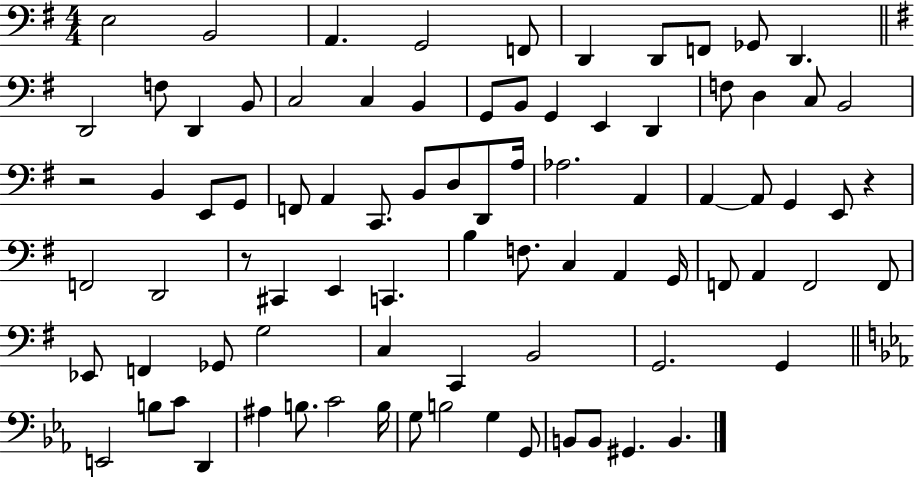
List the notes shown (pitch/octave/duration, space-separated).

E3/h B2/h A2/q. G2/h F2/e D2/q D2/e F2/e Gb2/e D2/q. D2/h F3/e D2/q B2/e C3/h C3/q B2/q G2/e B2/e G2/q E2/q D2/q F3/e D3/q C3/e B2/h R/h B2/q E2/e G2/e F2/e A2/q C2/e. B2/e D3/e D2/e A3/s Ab3/h. A2/q A2/q A2/e G2/q E2/e R/q F2/h D2/h R/e C#2/q E2/q C2/q. B3/q F3/e. C3/q A2/q G2/s F2/e A2/q F2/h F2/e Eb2/e F2/q Gb2/e G3/h C3/q C2/q B2/h G2/h. G2/q E2/h B3/e C4/e D2/q A#3/q B3/e. C4/h B3/s G3/e B3/h G3/q G2/e B2/e B2/e G#2/q. B2/q.